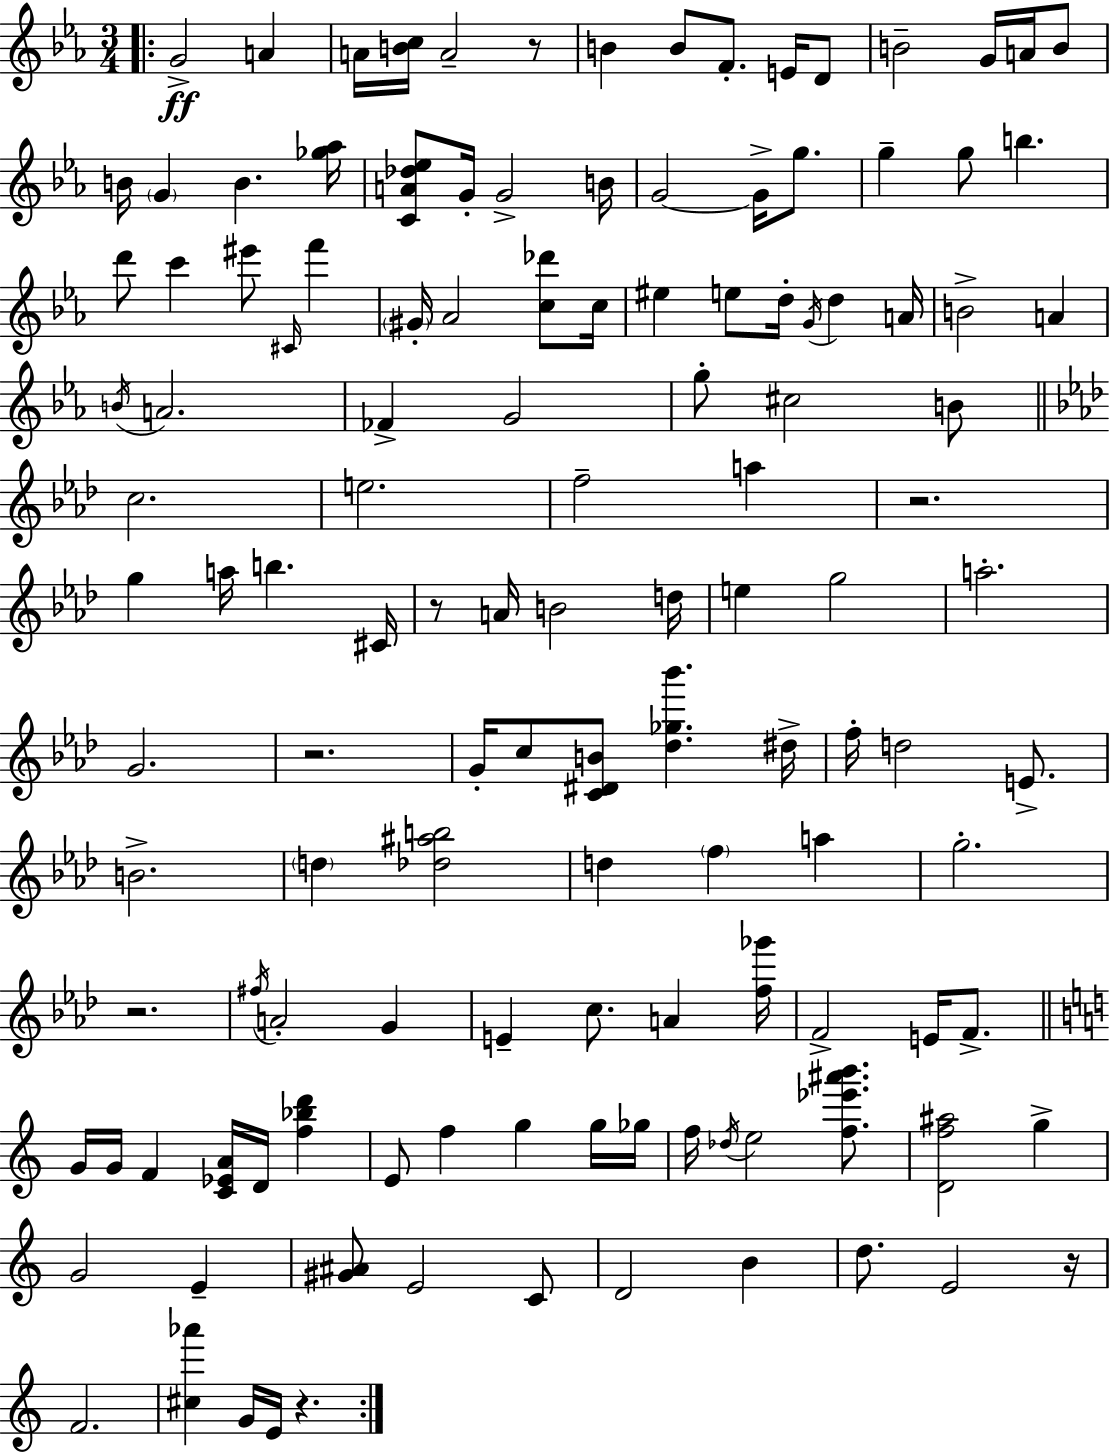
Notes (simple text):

G4/h A4/q A4/s [B4,C5]/s A4/h R/e B4/q B4/e F4/e. E4/s D4/e B4/h G4/s A4/s B4/e B4/s G4/q B4/q. [Gb5,Ab5]/s [C4,A4,Db5,Eb5]/e G4/s G4/h B4/s G4/h G4/s G5/e. G5/q G5/e B5/q. D6/e C6/q E#6/e {C#4/s} F6/q G#4/s Ab4/h [C5,Db6]/e C5/s E#5/q E5/e D5/s {G4/s} D5/q A4/s B4/h A4/q {B4/s} A4/h. Fb4/q G4/h G5/e C#5/h B4/e C5/h. E5/h. F5/h A5/q R/h. G5/q A5/s B5/q. C#4/s R/e A4/s B4/h D5/s E5/q G5/h A5/h. G4/h. R/h. G4/s C5/e [C4,D#4,B4]/e [Db5,Gb5,Bb6]/q. D#5/s F5/s D5/h E4/e. B4/h. D5/q [Db5,A#5,B5]/h D5/q F5/q A5/q G5/h. R/h. {F#5/s} A4/h G4/q E4/q C5/e. A4/q [F5,Gb6]/s F4/h E4/s F4/e. G4/s G4/s F4/q [C4,Eb4,A4]/s D4/s [F5,Bb5,D6]/q E4/e F5/q G5/q G5/s Gb5/s F5/s {Db5/s} E5/h [F5,Eb6,A#6,B6]/e. [D4,F5,A#5]/h G5/q G4/h E4/q [G#4,A#4]/e E4/h C4/e D4/h B4/q D5/e. E4/h R/s F4/h. [C#5,Ab6]/q G4/s E4/s R/q.